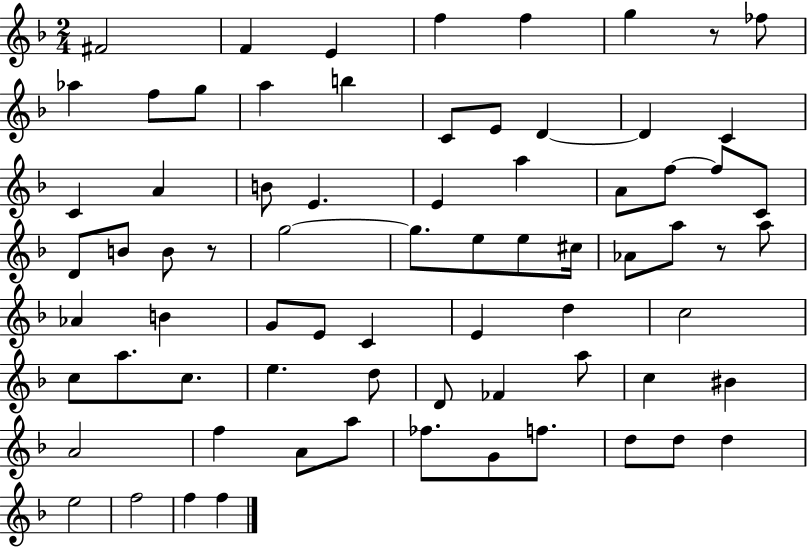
X:1
T:
M:2/4
L:1/8
K:F
^F4 | F2 E2 | f2 f2 | g2 z _f |
_a2 f g | a2 =b2 | C E D2- | D2 C2 |
C2 A2 | =B E3 | E2 a2 | A f- f C |
D =B =B z | g4- | g3/2 e e ^c/2 | _A =a z =a |
_A2 =B2 | G E C2 | E2 d2 | c4 |
c a3/2 c3/2 | e3 d | D _F2 a | c2 ^B2 |
A4 | f2 A a | _f3/2 G =f3/2 | d d d2 |
e4 | f4 | f2 f2 |]